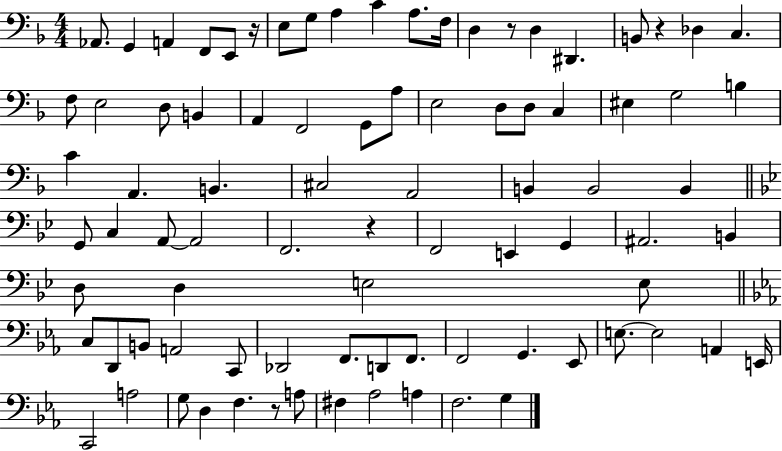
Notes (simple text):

Ab2/e. G2/q A2/q F2/e E2/e R/s E3/e G3/e A3/q C4/q A3/e. F3/s D3/q R/e D3/q D#2/q. B2/e R/q Db3/q C3/q. F3/e E3/h D3/e B2/q A2/q F2/h G2/e A3/e E3/h D3/e D3/e C3/q E#3/q G3/h B3/q C4/q A2/q. B2/q. C#3/h A2/h B2/q B2/h B2/q G2/e C3/q A2/e A2/h F2/h. R/q F2/h E2/q G2/q A#2/h. B2/q D3/e D3/q E3/h E3/e C3/e D2/e B2/e A2/h C2/e Db2/h F2/e. D2/e F2/e. F2/h G2/q. Eb2/e E3/e. E3/h A2/q E2/s C2/h A3/h G3/e D3/q F3/q. R/e A3/e F#3/q Ab3/h A3/q F3/h. G3/q